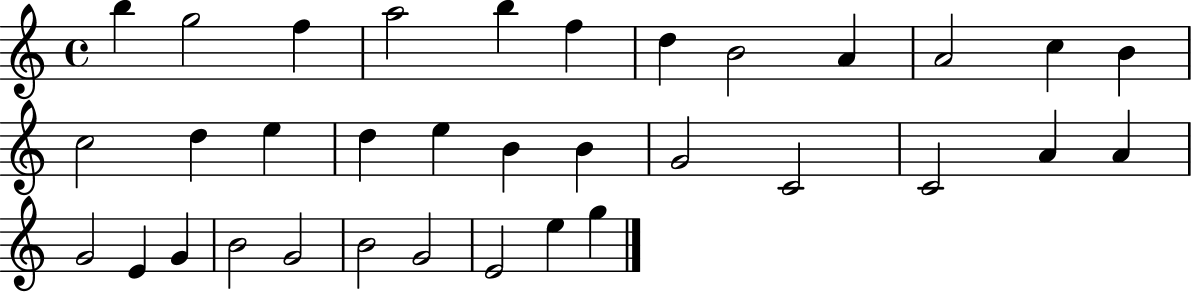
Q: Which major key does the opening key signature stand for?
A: C major